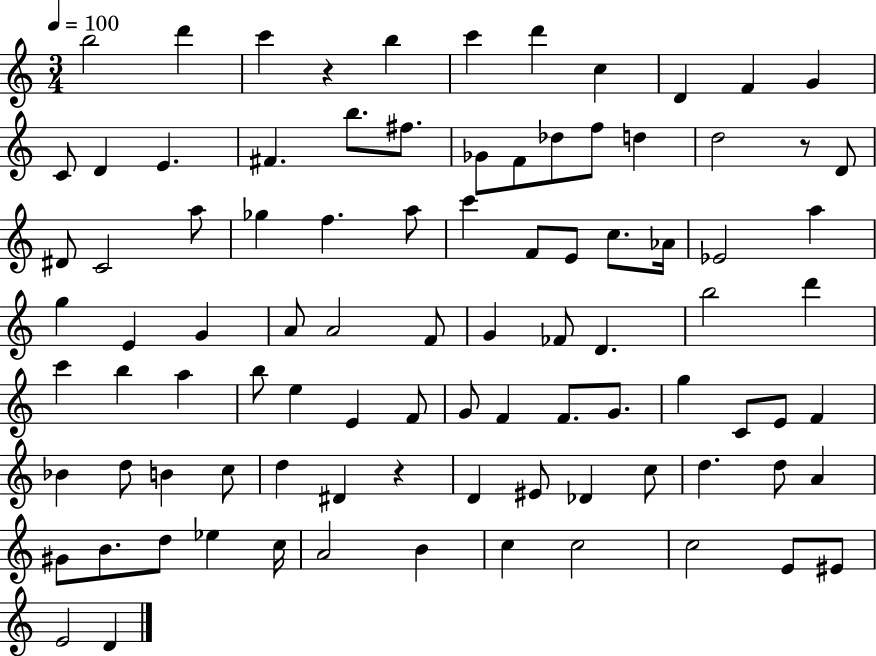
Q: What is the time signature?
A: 3/4